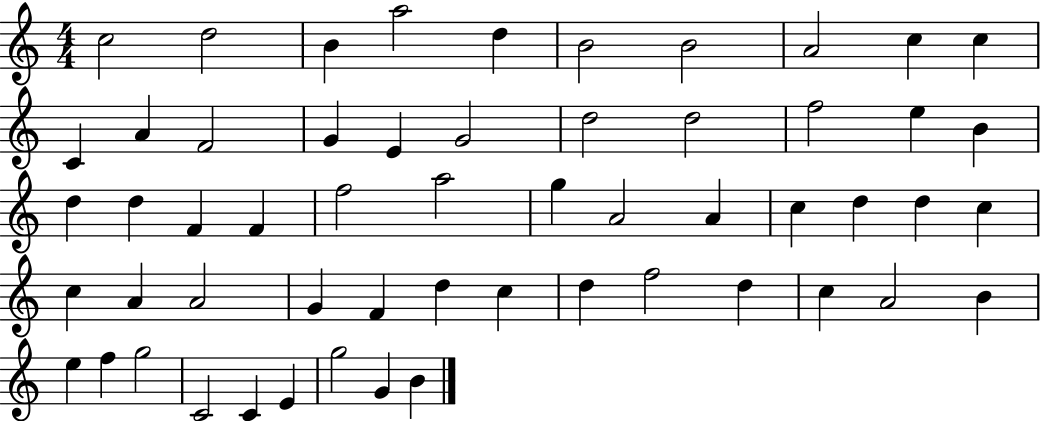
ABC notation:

X:1
T:
M:4/4
L:1/8
K:C
c4 d4 | B2 a4 d2 | B4 B4 | A4 c2 c2 |
C2 A2 F4 | G2 E2 G4 | d4 d4 | f4 e2 B2 |
d2 d2 F2 F2 | f4 a4 | g2 A4 A2 | c2 d2 d2 c2 |
c2 A2 A4 | G2 F2 d2 c2 | d2 f4 d2 | c2 A4 B2 |
e2 f2 g4 | C4 C2 E2 | g4 G2 B2 |]